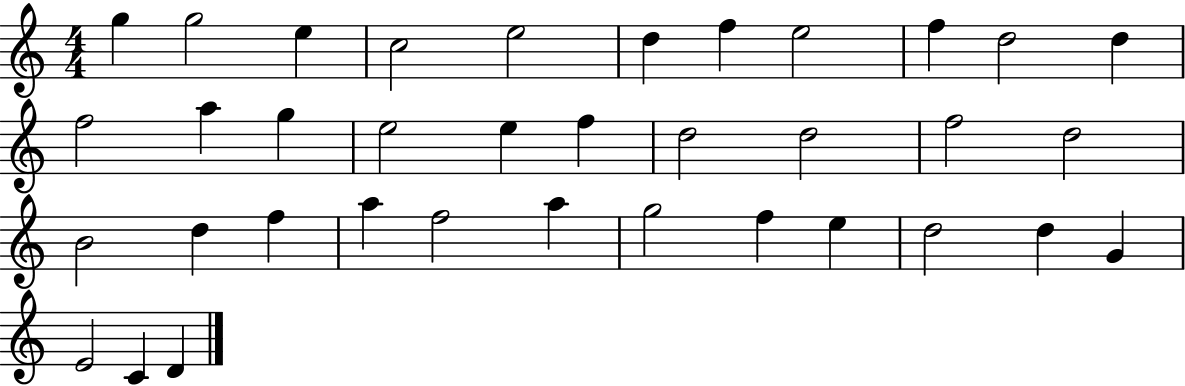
X:1
T:
M:4/4
L:1/8
K:C
g2 g4 e2 | c4 e4 | d2 f2 e4 | f2 d4 d2 |
f4 a2 g2 | e4 e2 f2 | d4 d4 | f4 d4 |
B4 d2 f2 | a2 f4 a2 | g4 f2 e2 | d4 d2 G2 |
E4 C2 D2 |]